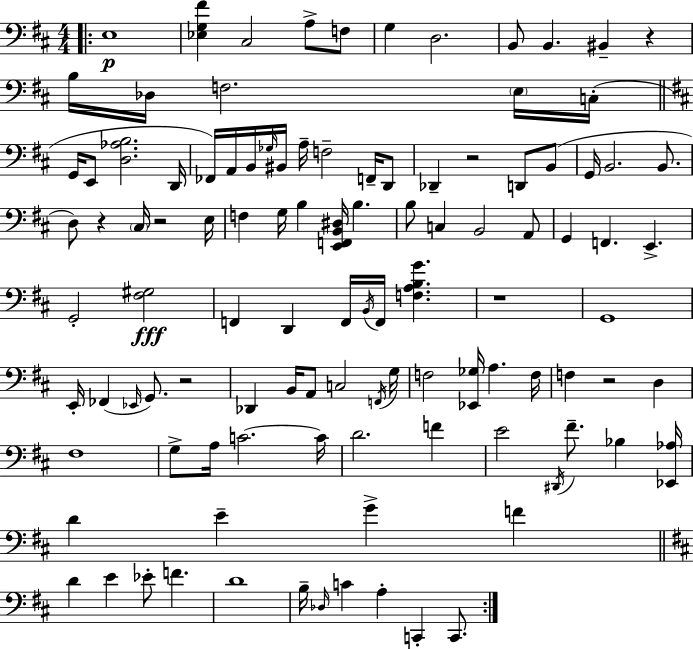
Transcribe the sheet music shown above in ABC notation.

X:1
T:
M:4/4
L:1/8
K:D clef=bass
|: !p!E,8 | [_E,G,F]2 C,4 !accent!A, =F, | G,2 D,6 | B,, B,,3 !tenuto!^B,,2 z2 |
B,/2 _D,/2 =F,6 E,/2 (.=C,/2 ||
K:D clef=bass
G,,/2 E,, [D,_A,B,]6 D,,/2 | _F,,/2) A,,/2 B,,/2 {_G,/2} ^B,,/2 !tenuto!A,/2 !tenuto!=F,4 !tenuto!=F,,/2 D,, | !tenuto!_D,,2 z4 =D,, (B,, | G,,/2 B,,6 B,,3/2 |
D,) z2 C,/2 z4 E,/2 | =F,2 G,/2 B,2 [E,,=F,,B,,^D,]/2 B,3 | B, =C,2 B,,4 A,, | G,,2 =F,,3 !accent!E,,3 |
.G,,4 !fff![F,^G,]4 | =F,,2 D,,2 =F,,/2 {/B,,/2} =F,,/2 [=F,A,B,G]3 | z8 | G,,8 |
.E,,/2 (_F,,2 {_E,,/2} G,,3/2) z4 | _D,,2 B,,/2 A,, =C,4 {/=F,,/2} G,/2 | =F,4 [_E,,_G,]/2 A,3 =F,/2 | =F,2 z4 D,2 |
F,8 | !accent!G, A,/2 =C6- =C/2 | D6 =F2 | E4 {/^D,,/2} !tenuto!F3/2 _B,2 [_E,,_A,]/2 |
D2 !tenuto!E2 !accent!G2 =F2 ||
K:Bm clef=bass
D2 E2 ._E =F3 | D8 | !tenuto!B,/2 {_D,/2} =C2 .A,2 .=C,,2 =C,,3/2 :|